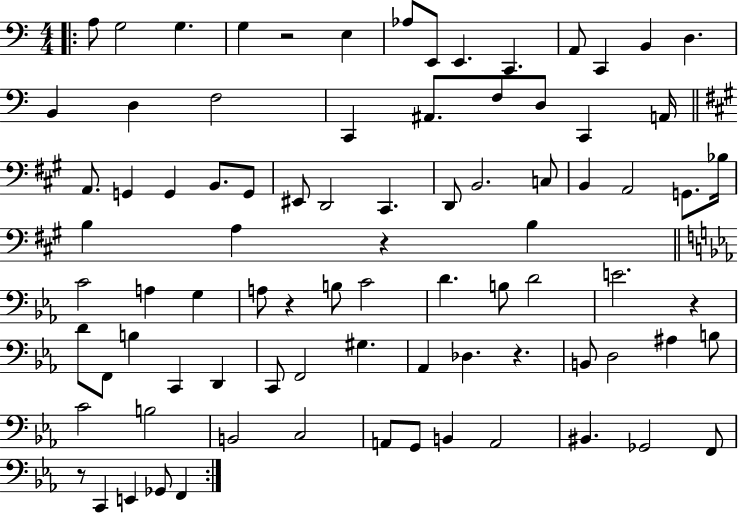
{
  \clef bass
  \numericTimeSignature
  \time 4/4
  \key c \major
  \repeat volta 2 { \bar ".|:" a8 g2 g4. | g4 r2 e4 | aes8 e,8 e,4. c,4. | a,8 c,4 b,4 d4. | \break b,4 d4 f2 | c,4 ais,8. f8 d8 c,4 a,16 | \bar "||" \break \key a \major a,8. g,4 g,4 b,8. g,8 | eis,8 d,2 cis,4. | d,8 b,2. c8 | b,4 a,2 g,8. bes16 | \break b4 a4 r4 b4 | \bar "||" \break \key ees \major c'2 a4 g4 | a8 r4 b8 c'2 | d'4. b8 d'2 | e'2. r4 | \break d'8 f,8 b4 c,4 d,4 | c,8 f,2 gis4. | aes,4 des4. r4. | b,8 d2 ais4 b8 | \break c'2 b2 | b,2 c2 | a,8 g,8 b,4 a,2 | bis,4. ges,2 f,8 | \break r8 c,4 e,4 ges,8 f,4 | }
}